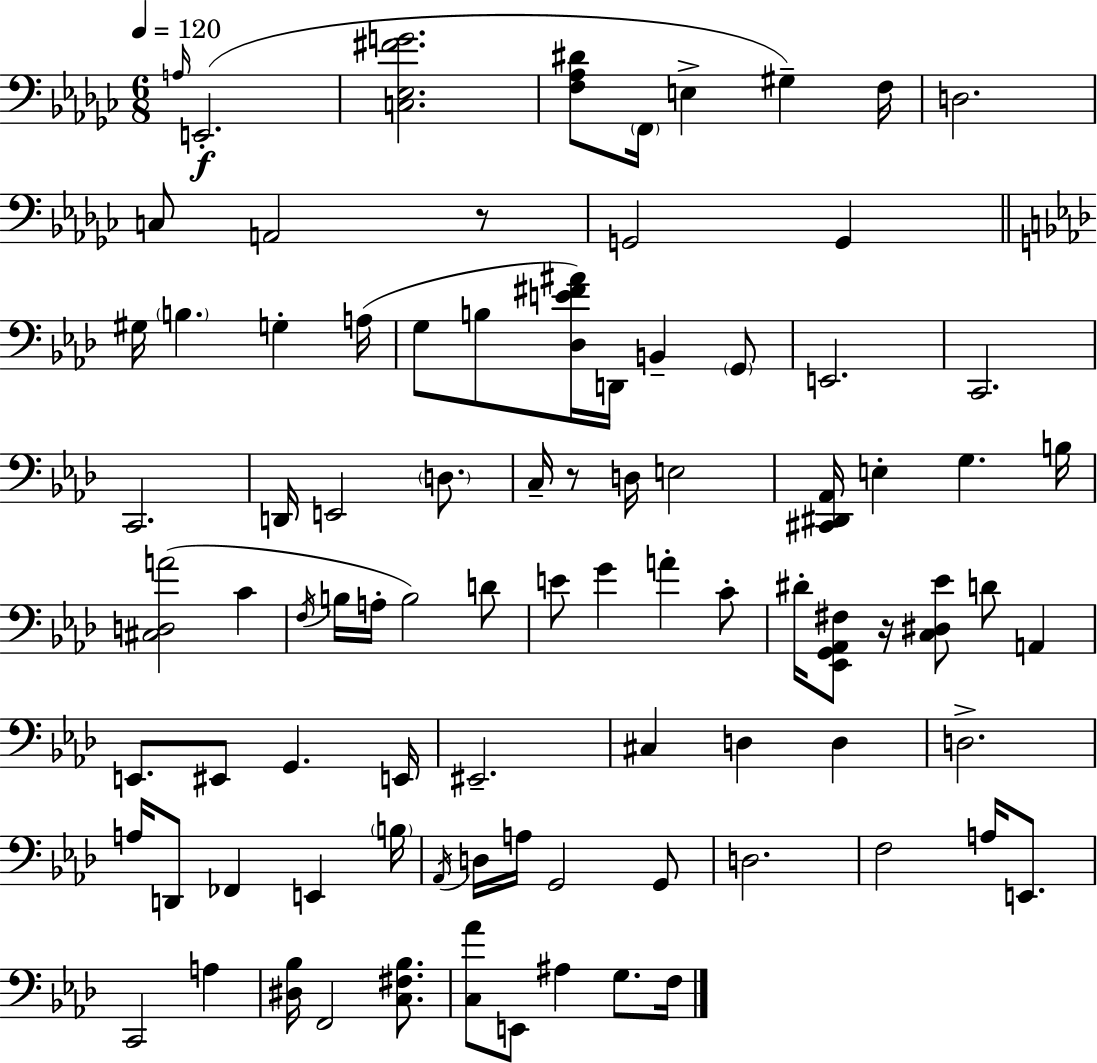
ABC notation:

X:1
T:
M:6/8
L:1/8
Q:1/4=120
K:Ebm clef=bass
{=A,/2} (!f!.=E,,6 | [=C,E,^F=G]6 | [F,A,^D] F,,/2 !accent!=E,2 !tenuto!^G,2) F,/2 | =D,6 |
=C, =A,,4 z | =G,,4 =G,,2 ||
K:Ab clef=bass
^G,/2 =B,3 .=G,2 (=A,/2 | G, =B, [D,=E^F^A]/2) =D,,/2 !tenuto!=B,,2 G,, | =E,,6 | C,,6 |
C,,6 | =D,,/2 =E,,4 =D,3/2 | !tenuto!C,/2 z =D,/2 =E,4 | [^C,,^D,,A,,]/2 .=E,2 G,3 =B,/2 |
([^C,=D,=A]4 =C2 | {/F,/2} =B,/2 .=A,/2 =B,4) =D | =E G2 .=A2 .C | .^D/2 [E,,G,,A,,^F,] z/2 [C,^D,E] =D =A,,2 |
=E,,3/2 ^E,, G,,3 =E,,/2 | !tenuto!^E,,6 | ^C,2 =D,2 =D,2 | !accent!=D,6 |
=A,/2 =D,, _F,,2 =E,,2 =B,/2 | {/A,,/2} =D,/2 =A,/2 G,,4 G,, | =D,6 | F,4 =A,/2 =E,,3/2 |
C,,4 =A,2 | [^D,B,]/2 F,,4 [C,^F,B,]3/2 | [C,A] =E,, ^A,2 G,3/2 F,/2 |]